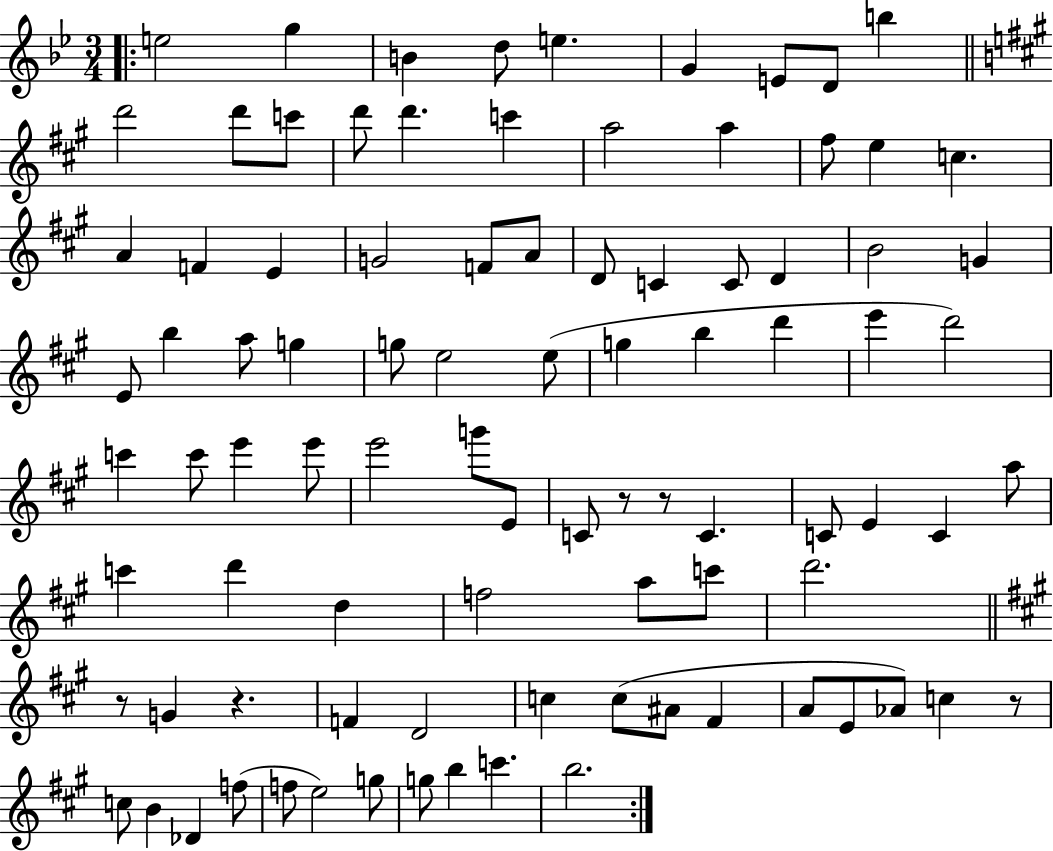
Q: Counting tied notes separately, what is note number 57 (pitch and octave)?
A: A5